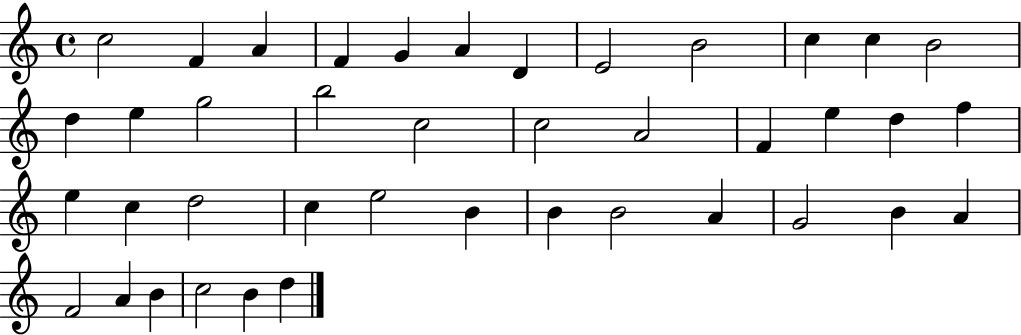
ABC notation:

X:1
T:
M:C
L:1/8
K:C
c4 F2 A2 | F2 G2 A2 D2 | E4 B4 | c2 c2 B4 |
d2 e2 g4 | b4 c4 | c4 A4 | F2 e2 d2 f2 |
e2 c2 d4 | c2 e4 B2 | B2 B4 A2 | G4 B2 A2 |
F4 A2 B2 | c4 B2 d2 |]